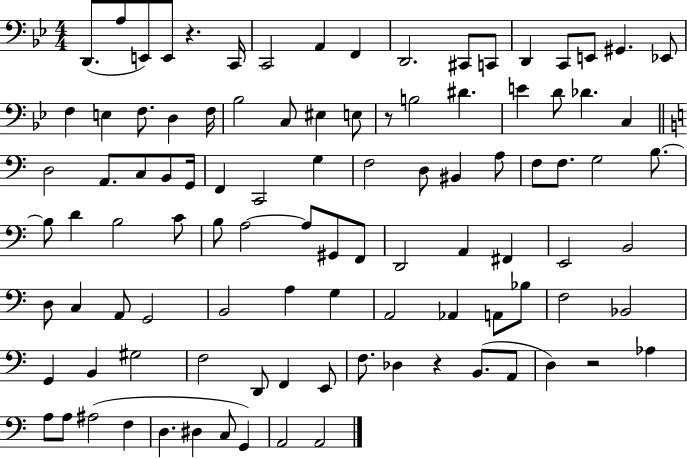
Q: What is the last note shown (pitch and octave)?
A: A2